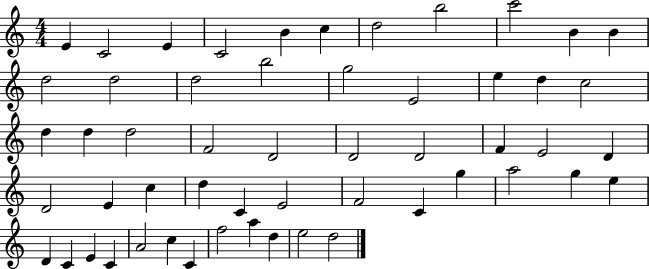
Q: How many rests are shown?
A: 0